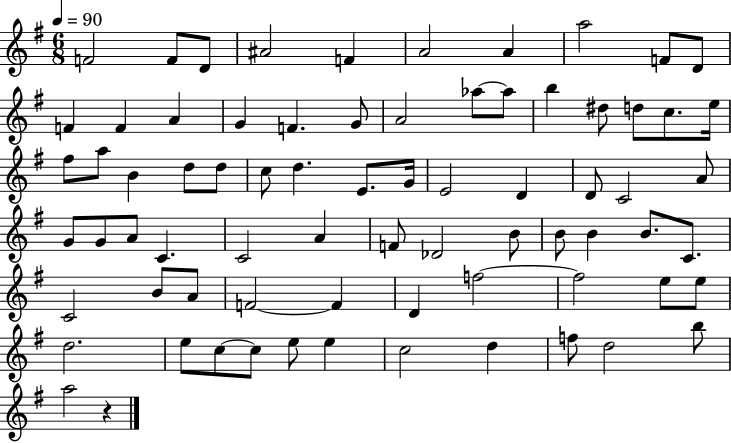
X:1
T:
M:6/8
L:1/8
Q:1/4=90
K:G
=F4 =F D | ^A4 =F2 | A4 A2 | a4 =F D |
=F2 =F2 A2 | G2 =F3 G | A4 _a- _a | b2 ^d =d c3/2 e/2 |
f a B2 d d | c d3 E3/2 G/2 | E4 D2 | D C4 A |
G G A C3 | C4 A2 | =F _D4 B | B B2 B3/2 C3/2 |
C4 B A | =F4- =F2 | D2 =f4- | =f4 e e |
d6 | e c- c e e2 | c4 d2 | =f d4 b |
a4 z2 |]